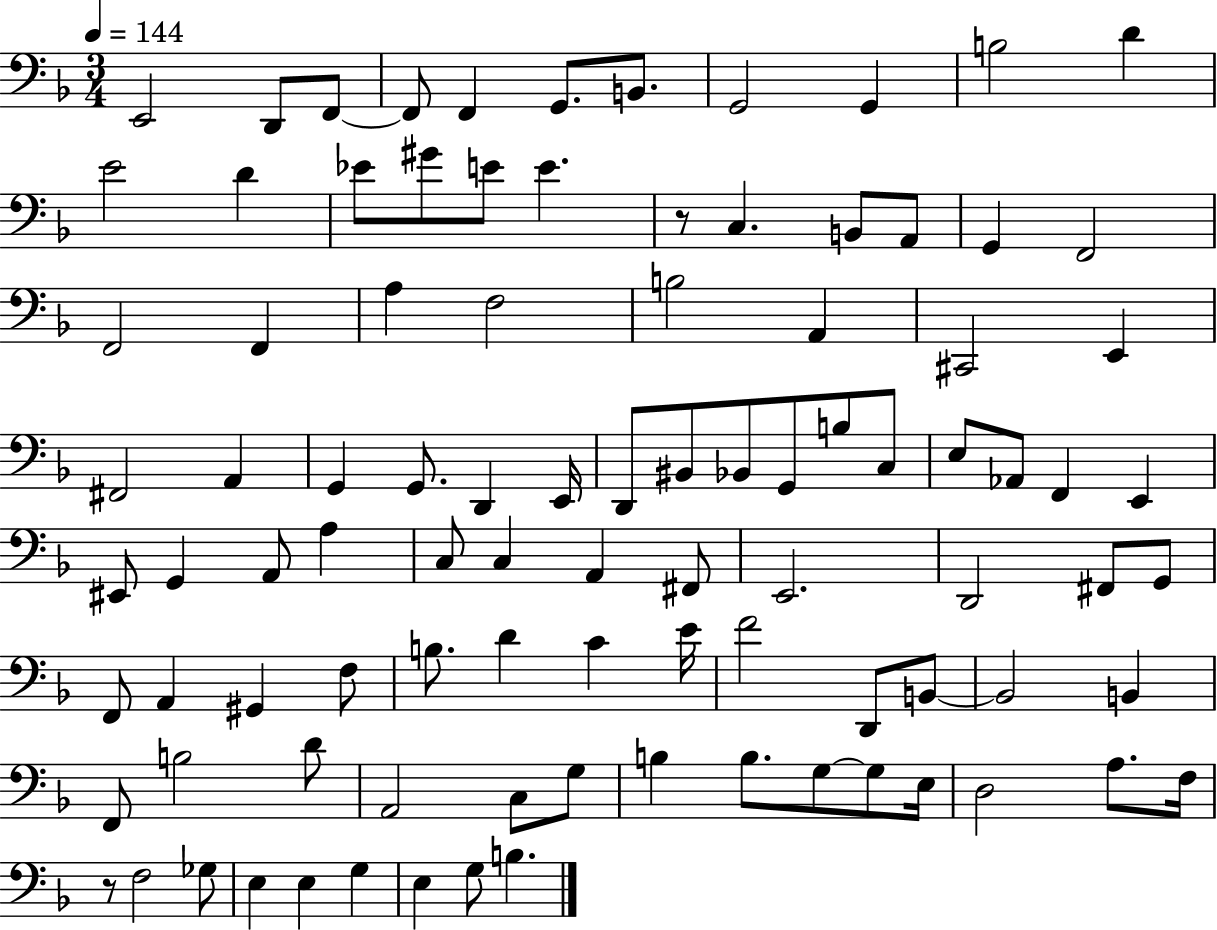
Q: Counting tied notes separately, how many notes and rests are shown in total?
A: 95